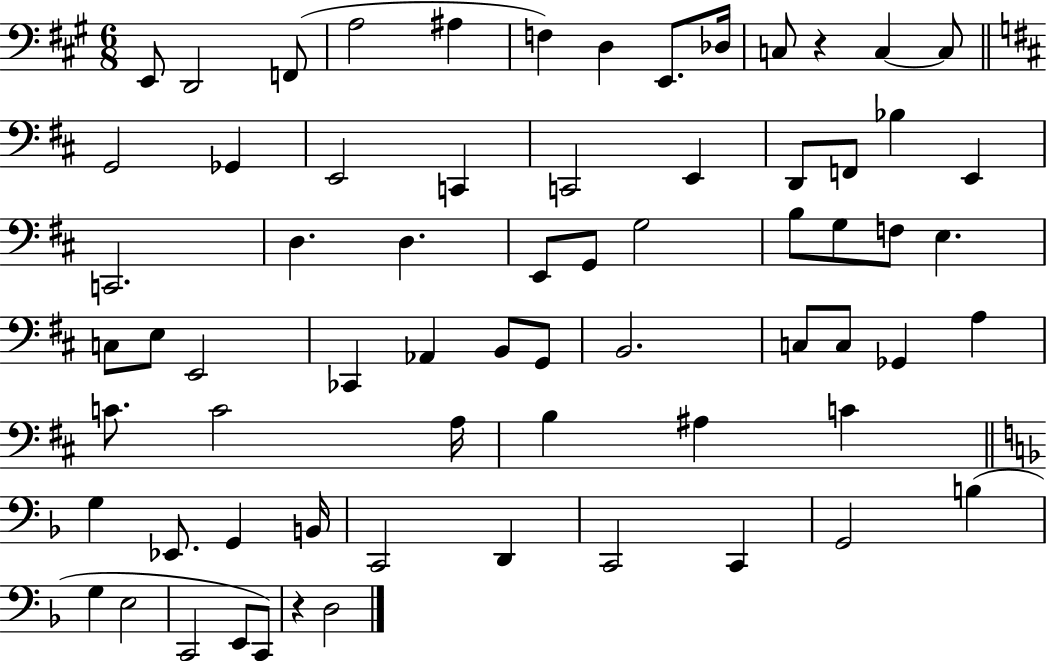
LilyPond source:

{
  \clef bass
  \numericTimeSignature
  \time 6/8
  \key a \major
  e,8 d,2 f,8( | a2 ais4 | f4) d4 e,8. des16 | c8 r4 c4~ c8 | \break \bar "||" \break \key d \major g,2 ges,4 | e,2 c,4 | c,2 e,4 | d,8 f,8 bes4 e,4 | \break c,2. | d4. d4. | e,8 g,8 g2 | b8 g8 f8 e4. | \break c8 e8 e,2 | ces,4 aes,4 b,8 g,8 | b,2. | c8 c8 ges,4 a4 | \break c'8. c'2 a16 | b4 ais4 c'4 | \bar "||" \break \key f \major g4 ees,8. g,4 b,16 | c,2 d,4 | c,2 c,4 | g,2 b4( | \break g4 e2 | c,2 e,8 c,8) | r4 d2 | \bar "|."
}